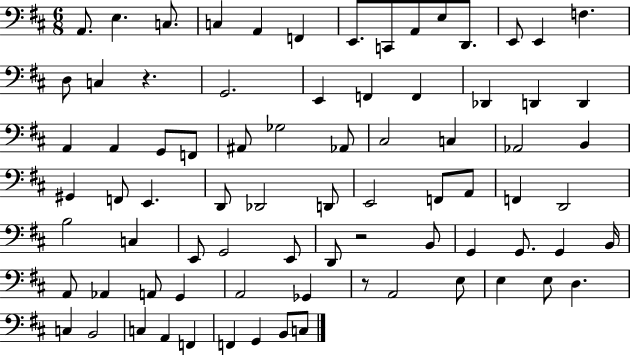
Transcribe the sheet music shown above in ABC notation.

X:1
T:
M:6/8
L:1/8
K:D clef=bass
A,,3/2 E,3 =C,3/2 | =C,2 A,,2 =F,,2 | E,,3/2 =C,, A,, E, D,,3/2 | E,, E,,2 =F,3 |
D, =C,2 z3 | G,,6 | E,,2 =F,,2 =F,,2 | _D,,2 =D,,2 =D,,2 |
A,,2 A,,2 G,, =F,, | ^A,, _G,4 _A,, | C,4 =C,2 | _A,,4 B,,2 |
^G,,2 =F,, E,,3 | D,, _D,,4 =D,, | E,,4 =F,, A,, | =F,,2 D,,4 |
B,4 =C,2 | E,, G,,4 E,, | D,, z4 B,, | G,,2 G,,3/2 G,,2 B,,/2 |
A,, _A,,2 =A,, G,,2 | A,,4 _G,,2 | z A,,4 E, | E,2 E, D,3 |
=C,2 B,,4 | =C,2 A,,2 =F,,2 | =F,,2 G,,2 B,, =C, |]